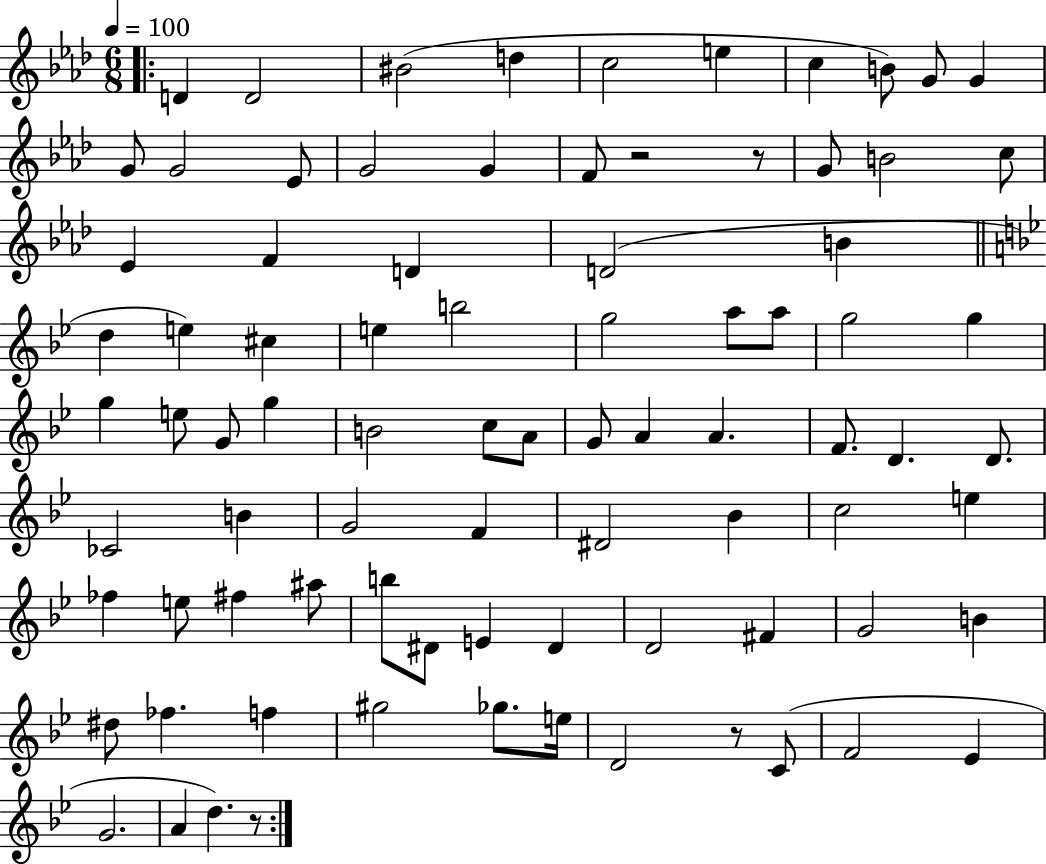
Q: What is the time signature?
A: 6/8